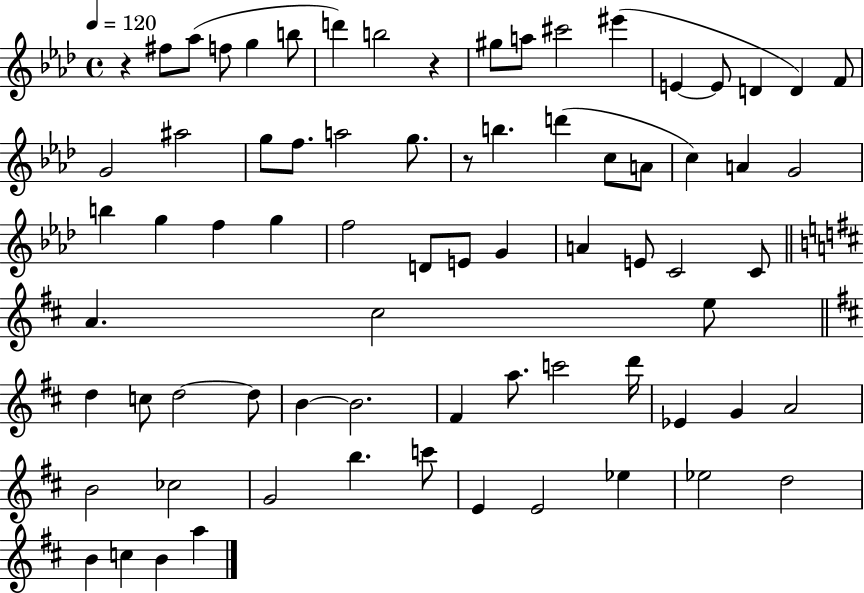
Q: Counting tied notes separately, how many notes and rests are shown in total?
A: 74